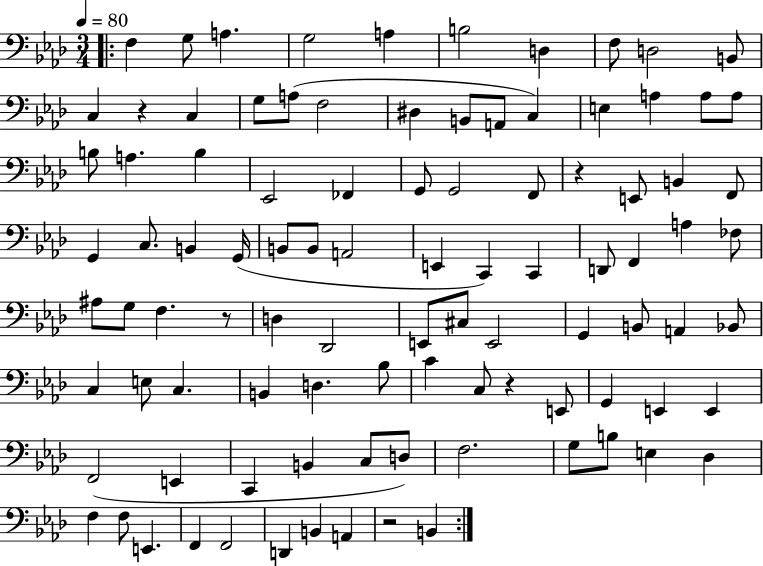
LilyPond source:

{
  \clef bass
  \numericTimeSignature
  \time 3/4
  \key aes \major
  \tempo 4 = 80
  \repeat volta 2 { \bar ".|:" f4 g8 a4. | g2 a4 | b2 d4 | f8 d2 b,8 | \break c4 r4 c4 | g8 a8( f2 | dis4 b,8 a,8 c4) | e4 a4 a8 a8 | \break b8 a4. b4 | ees,2 fes,4 | g,8 g,2 f,8 | r4 e,8 b,4 f,8 | \break g,4 c8. b,4 g,16( | b,8 b,8 a,2 | e,4 c,4) c,4 | d,8 f,4 a4 fes8 | \break ais8 g8 f4. r8 | d4 des,2 | e,8 cis8 e,2 | g,4 b,8 a,4 bes,8 | \break c4 e8 c4. | b,4 d4. bes8 | c'4 c8 r4 e,8 | g,4 e,4 e,4 | \break f,2( e,4 | c,4 b,4 c8 d8) | f2. | g8 b8 e4 des4 | \break f4 f8 e,4. | f,4 f,2 | d,4 b,4 a,4 | r2 b,4 | \break }
}